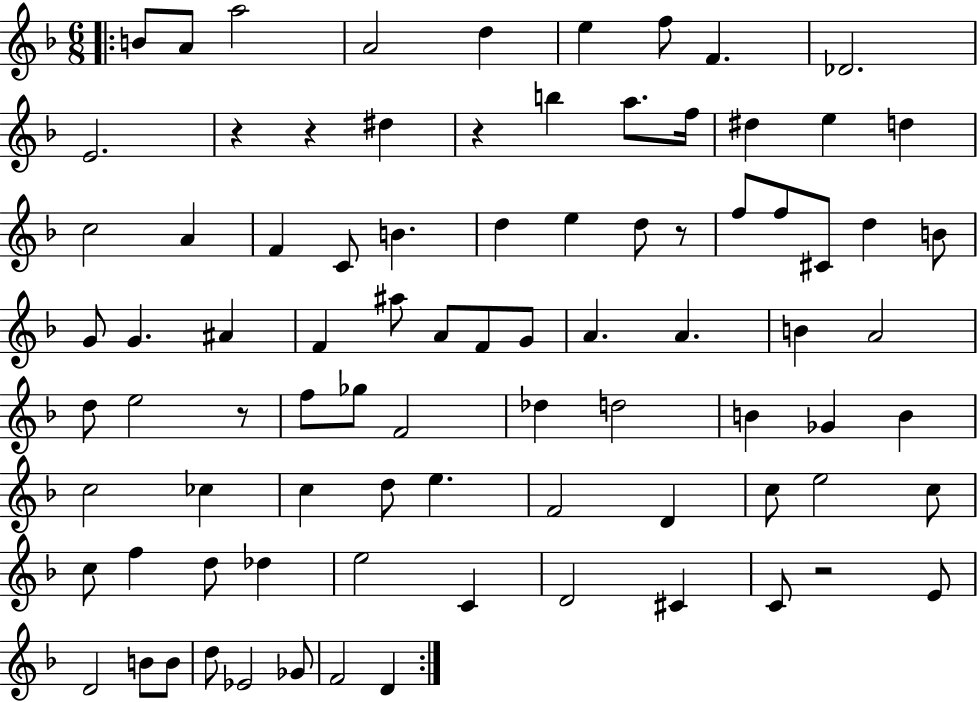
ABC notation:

X:1
T:
M:6/8
L:1/8
K:F
|: =B A a4 | A4 d2 | e2 f F3 | _D6 |
E6 | z2 z2 ^d2 | z2 =b2 a3/2 f/2 | ^d2 e2 =d2 |
c4 A2 | F2 C =B3 | d2 e2 d z | f f ^C d2 =B |
G G3 ^A2 | F2 ^a =A F G | A3 A3 | =B2 A4 |
d e4 z | f _g F4 | _d2 =d4 | =B2 _G2 =B2 |
c4 _c2 | c2 d e3 | F4 D2 | c e4 c |
c f2 d _d2 | e4 C2 | D4 ^C2 | C z4 E |
D4 =B =B | d _E4 _G | F4 D2 :|